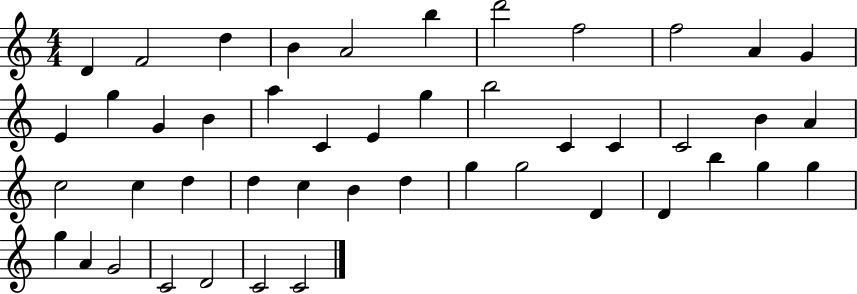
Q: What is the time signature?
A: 4/4